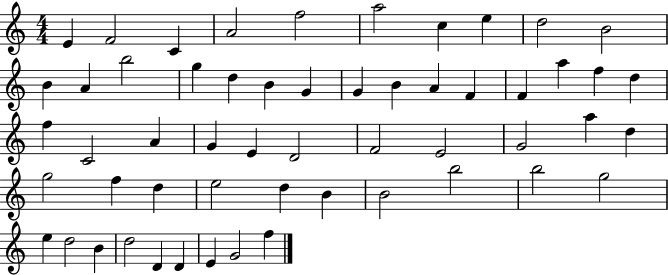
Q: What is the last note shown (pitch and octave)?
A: F5